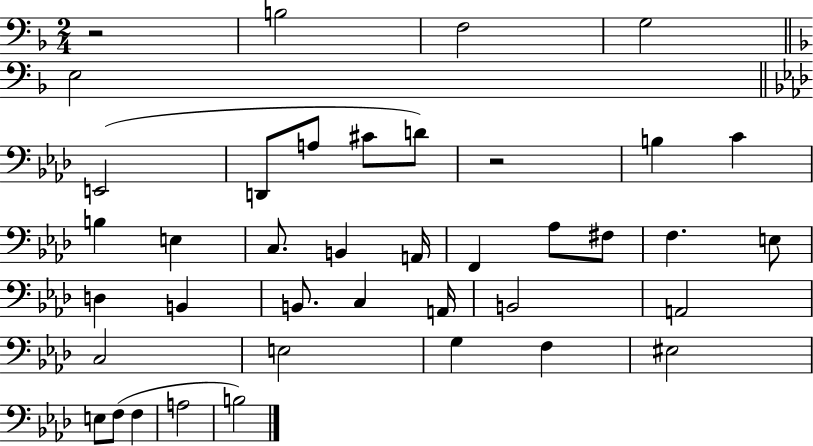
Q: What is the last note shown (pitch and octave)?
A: B3